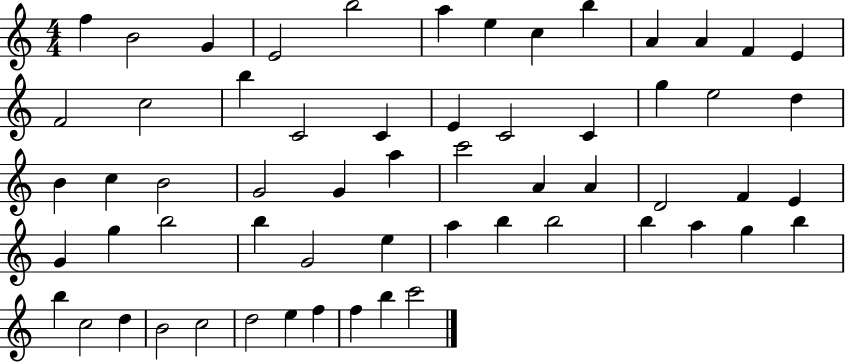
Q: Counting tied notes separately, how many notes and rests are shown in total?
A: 60